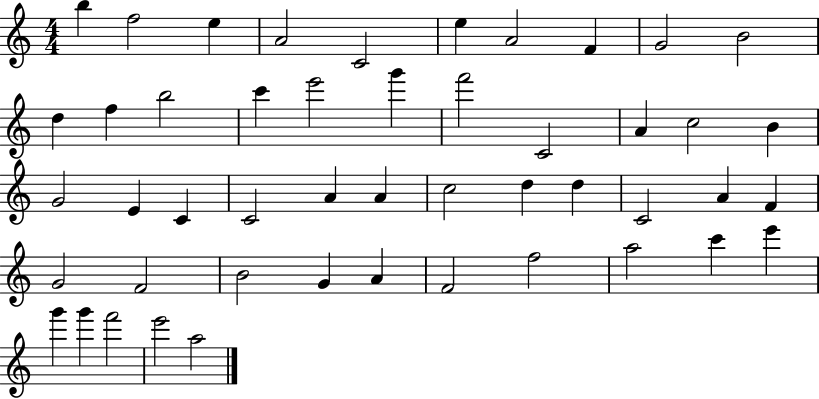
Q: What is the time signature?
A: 4/4